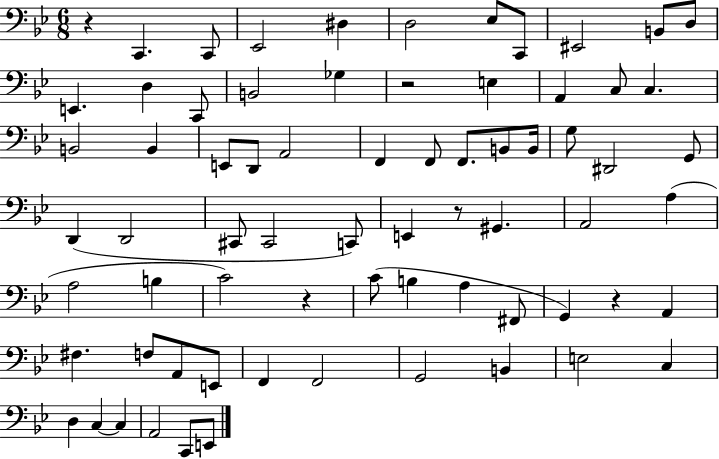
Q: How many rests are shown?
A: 5